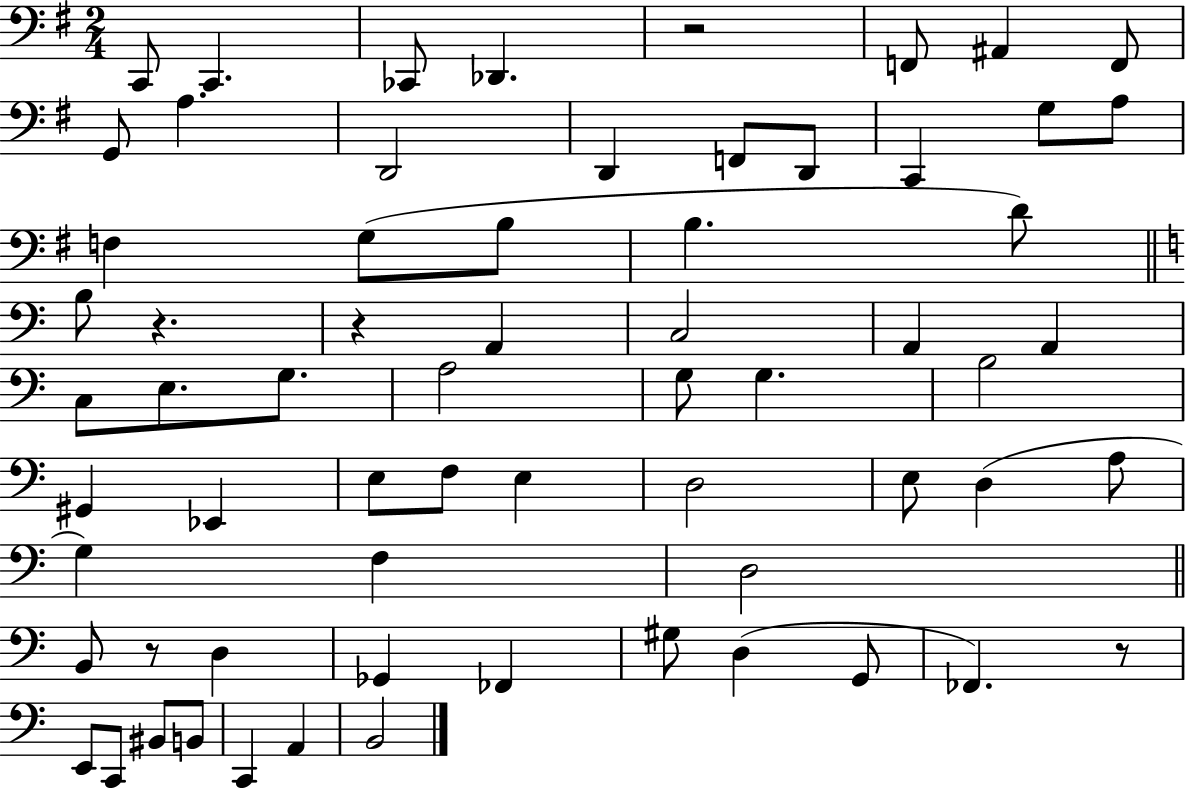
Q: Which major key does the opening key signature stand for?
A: G major